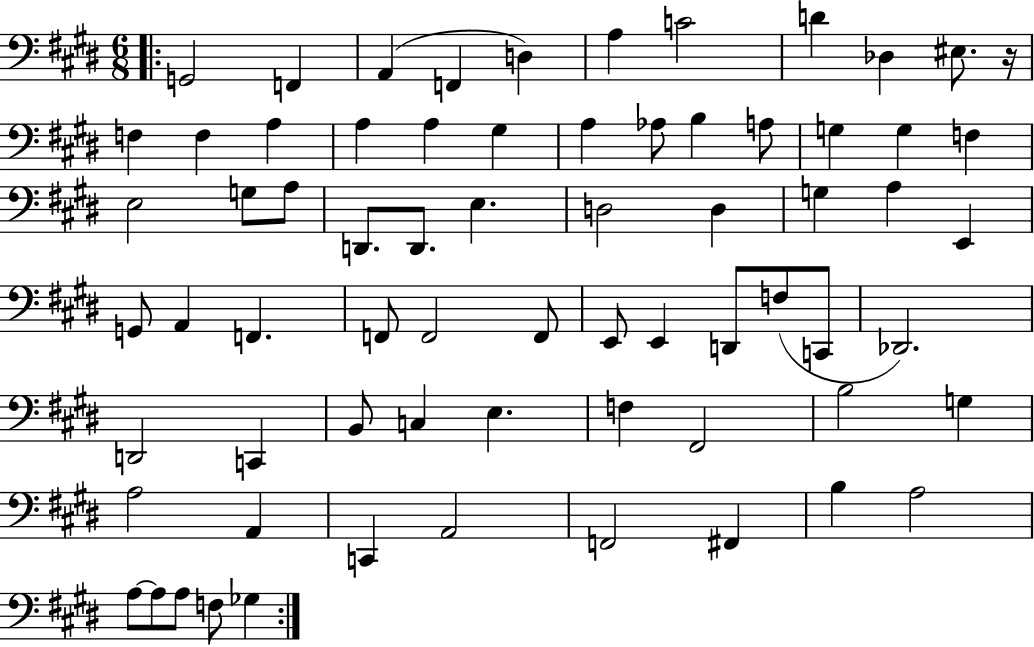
{
  \clef bass
  \numericTimeSignature
  \time 6/8
  \key e \major
  \repeat volta 2 { \bar ".|:" g,2 f,4 | a,4( f,4 d4) | a4 c'2 | d'4 des4 eis8. r16 | \break f4 f4 a4 | a4 a4 gis4 | a4 aes8 b4 a8 | g4 g4 f4 | \break e2 g8 a8 | d,8. d,8. e4. | d2 d4 | g4 a4 e,4 | \break g,8 a,4 f,4. | f,8 f,2 f,8 | e,8 e,4 d,8 f8( c,8 | des,2.) | \break d,2 c,4 | b,8 c4 e4. | f4 fis,2 | b2 g4 | \break a2 a,4 | c,4 a,2 | f,2 fis,4 | b4 a2 | \break a8~ a8 a8 f8 ges4 | }
}